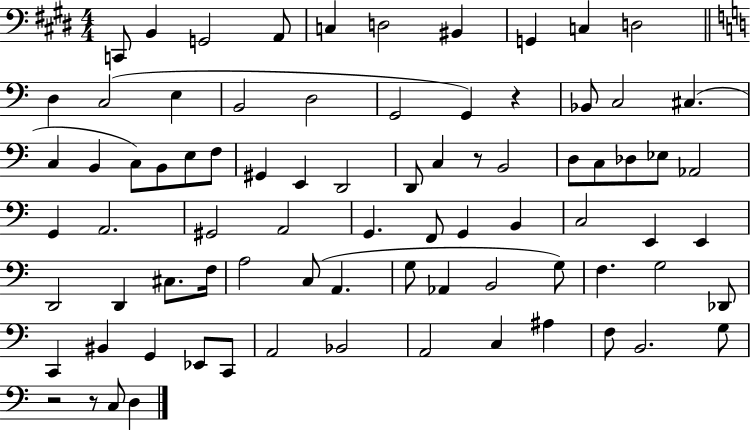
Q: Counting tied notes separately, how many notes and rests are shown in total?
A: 81